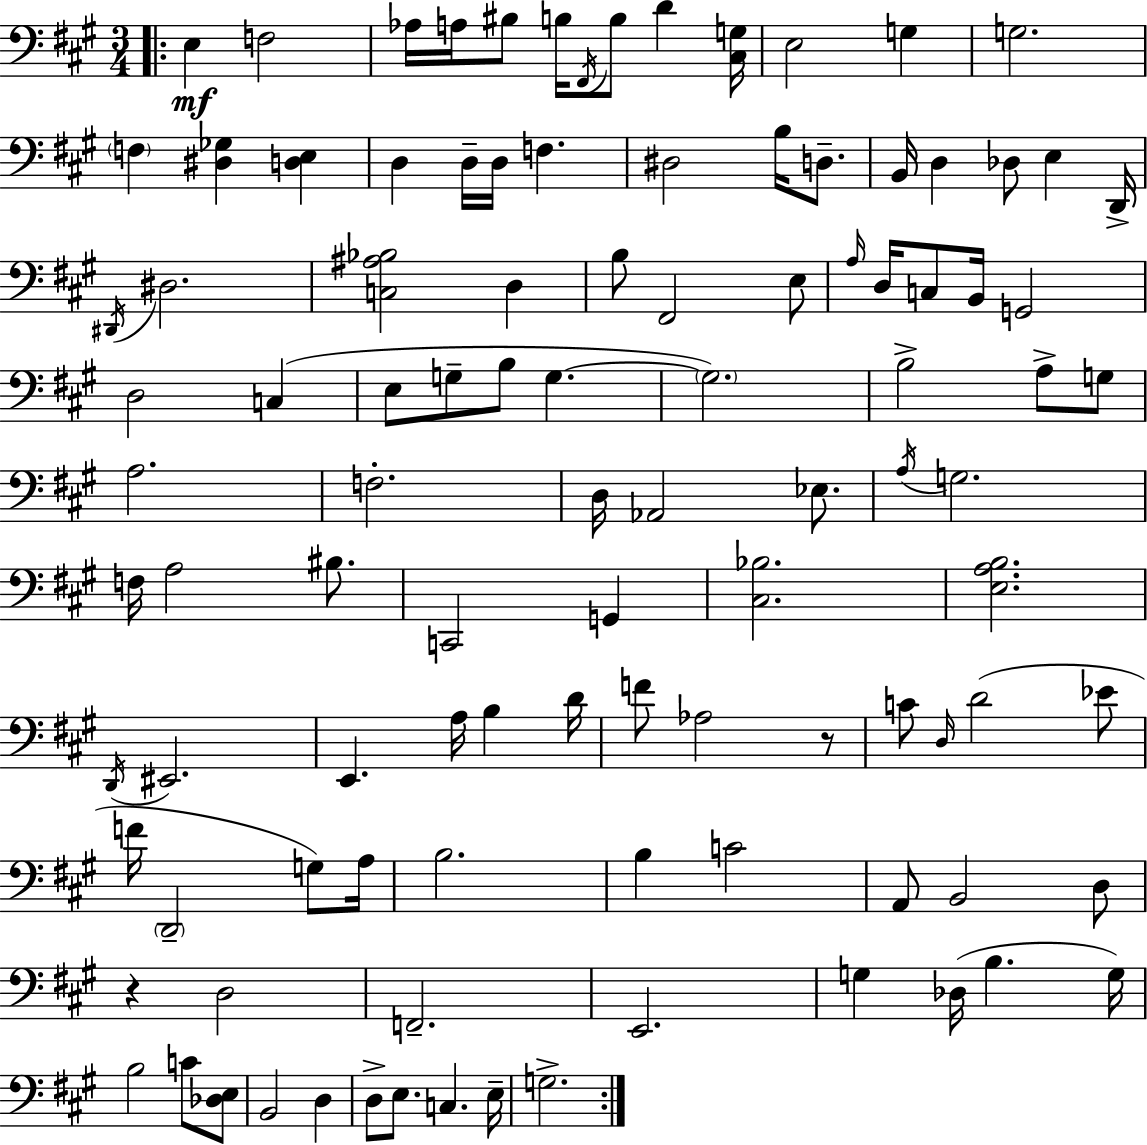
E3/q F3/h Ab3/s A3/s B#3/e B3/s {F#2/s} B3/e D4/q [C#3,G3]/s E3/h G3/q G3/h. F3/q [D#3,Gb3]/q [D3,E3]/q D3/q D3/s D3/s F3/q. D#3/h B3/s D3/e. B2/s D3/q Db3/e E3/q D2/s {D#2/s} D#3/h. [C3,A#3,Bb3]/h D3/q B3/e F#2/h E3/e {A3/s} D3/s C3/e B2/s G2/h D3/h C3/q E3/e G3/e B3/e G3/q. G3/h. B3/h A3/e G3/e A3/h. F3/h. D3/s Ab2/h Eb3/e. {A3/s} G3/h. F3/s A3/h B#3/e. C2/h G2/q [C#3,Bb3]/h. [E3,A3,B3]/h. {D2/s} E#2/h. E2/q. A3/s B3/q D4/s F4/e Ab3/h R/e C4/e {D3/s} D4/h Eb4/e F4/s D2/h G3/e A3/s B3/h. B3/q C4/h A2/e B2/h D3/e R/q D3/h F2/h. E2/h. G3/q Db3/s B3/q. G3/s B3/h C4/e [Db3,E3]/e B2/h D3/q D3/e E3/e. C3/q. E3/s G3/h.